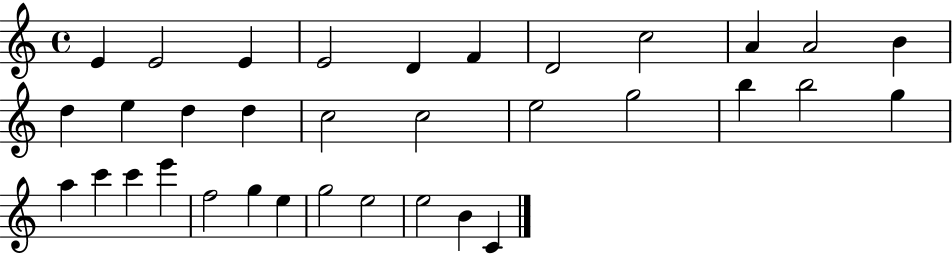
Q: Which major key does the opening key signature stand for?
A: C major